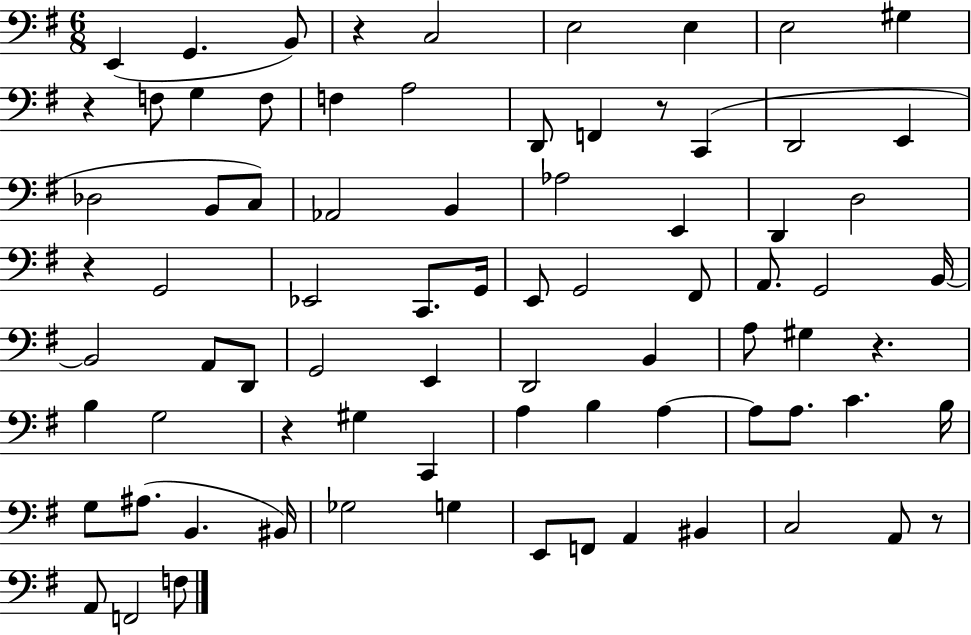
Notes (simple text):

E2/q G2/q. B2/e R/q C3/h E3/h E3/q E3/h G#3/q R/q F3/e G3/q F3/e F3/q A3/h D2/e F2/q R/e C2/q D2/h E2/q Db3/h B2/e C3/e Ab2/h B2/q Ab3/h E2/q D2/q D3/h R/q G2/h Eb2/h C2/e. G2/s E2/e G2/h F#2/e A2/e. G2/h B2/s B2/h A2/e D2/e G2/h E2/q D2/h B2/q A3/e G#3/q R/q. B3/q G3/h R/q G#3/q C2/q A3/q B3/q A3/q A3/e A3/e. C4/q. B3/s G3/e A#3/e. B2/q. B#2/s Gb3/h G3/q E2/e F2/e A2/q B#2/q C3/h A2/e R/e A2/e F2/h F3/e